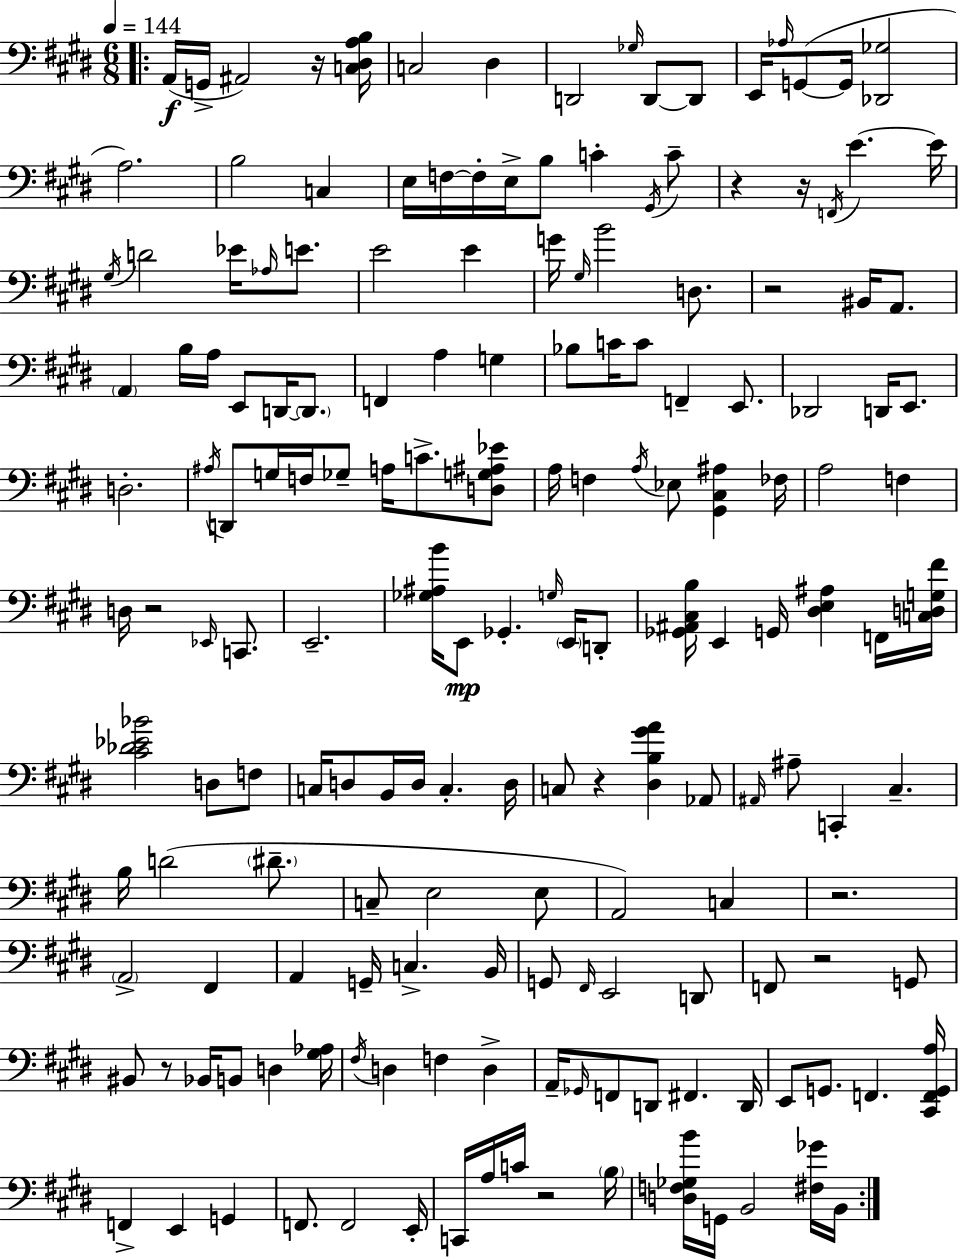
X:1
T:
M:6/8
L:1/8
Q:1/4=144
K:E clef=bass
|: (!f!A,,/2 !accent!=G,,/2 ^A,,4) z/2 [=C,D,=A,B,]/2 | =C,4 D,2 | =D,,4 {_G,/2} =D,,- =D,, | E,,/2 {_A,/2} (=G,,- =G,,/2 [_D,,_G,]4 |
A,6) | B,4 =C,2 | E,/2 =F,/2- .=F,/2 !accent!E,/2 B, .=C2 {/G,,/2} !tenuto!=C | z2 z/2 {/=F,,/2} E3- E/2 |
{/G,/2} =D4 _E/2 {_A,/2} =E3/2 | E4 E2 | =G/2 {^G,/2} B4 =D,3/2 | z4 ^B,,/2 A,,3/2 |
A,,2 B,/2 A,/2 E,, =D,,/2- =D,,3/2 | =F,,2 A,2 =G,2 | _B, =C/2 =C !tenuto!=F,,2 E,,3/2 | _D,,4 =D,,/2 E,,3/2 |
.=D,6 | {/^A,/2} =D,, =G,/2 =F,/2 !tenuto!_G, =A,/2 !accent!=C3/2 [=D,=G,^A,_E] | A,/2 =F,2 {/A,/2} _E, [G,,C,^A,]2 _F,/2 | A,4 =F,2 |
=D,/2 z4 {_E,,/2} =C,,3/2 | !tenuto!E,,6 | [_G,^A,B]/2 !mp!E,, ._G,,3 {=G,/2} E,,/2 .=D,, | [_G,,^A,,C,B,]/2 E,,2 =G,,/2 [D,E,^A,]2 =F,,/2 [=C,=D,=G,^F]/2 |
[C_D_E_B]4 =D, =F, | =C,/2 =D, B,,/2 =D,/2 .=C,3 =D,/2 | =C, z2 [D,B,GA]2 _A,, | {^A,,/2} !tenuto!^A, .=C,,2 !tenuto!^C,3 |
B,/2 (=D4 !tenuto!^D3/2 | !tenuto!=C, E,4 E, | A,,4) =C,2 | z6 |
!accent!A,,4 F,,2 | A,,2 !tenuto!=G,,/2 !accent!=C,3 B,,/2 | =G,, {F,,/2} E,,4 =D,, | =F,, z4 =G,, |
^B,, z _B,,/2 =B,, =D,2 [G,_A,]/2 | {/F,/2} =D,2 =F,2 !accent!=D,2 | !tenuto!A,,/2 {_G,,/2} =F,, =D,, ^F,,3 =D,,/2 | E,, =G,,3/2 =F,,3 [C,,=F,,=G,,A,]/2 |
!accent!=F,,2 E,,2 =G,,2 | =F,,3/2 =F,,4 .E,,/2 | =C,,/2 A,/2 =C/2 z4 B,/2 | [=D,=F,_G,B]/2 =G,,/2 B,,4 [^F,_G]/2 B,,/2 :|